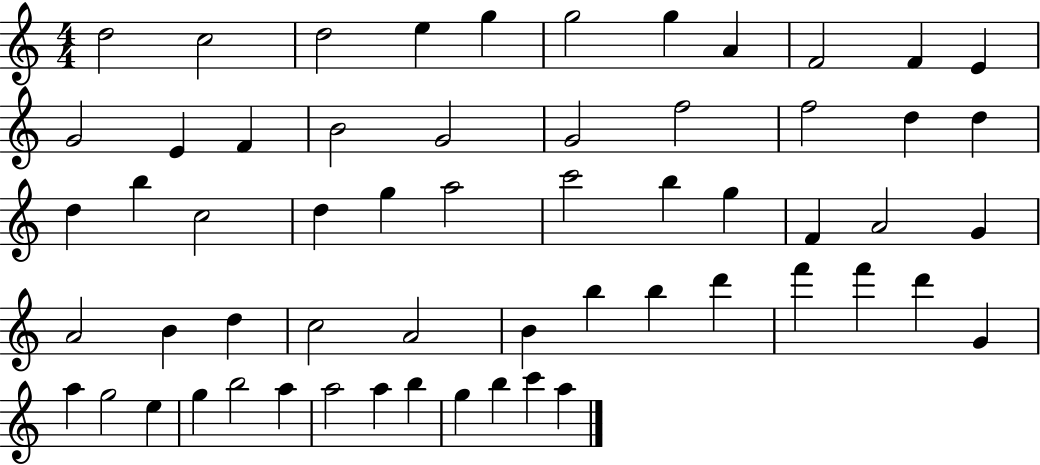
{
  \clef treble
  \numericTimeSignature
  \time 4/4
  \key c \major
  d''2 c''2 | d''2 e''4 g''4 | g''2 g''4 a'4 | f'2 f'4 e'4 | \break g'2 e'4 f'4 | b'2 g'2 | g'2 f''2 | f''2 d''4 d''4 | \break d''4 b''4 c''2 | d''4 g''4 a''2 | c'''2 b''4 g''4 | f'4 a'2 g'4 | \break a'2 b'4 d''4 | c''2 a'2 | b'4 b''4 b''4 d'''4 | f'''4 f'''4 d'''4 g'4 | \break a''4 g''2 e''4 | g''4 b''2 a''4 | a''2 a''4 b''4 | g''4 b''4 c'''4 a''4 | \break \bar "|."
}